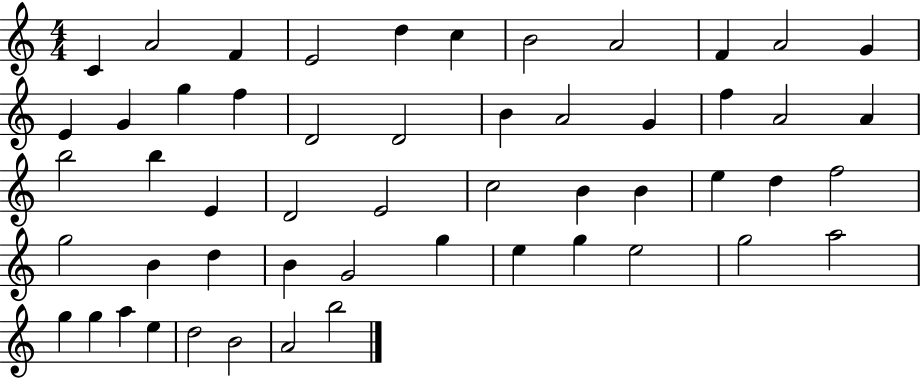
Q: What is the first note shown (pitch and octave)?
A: C4